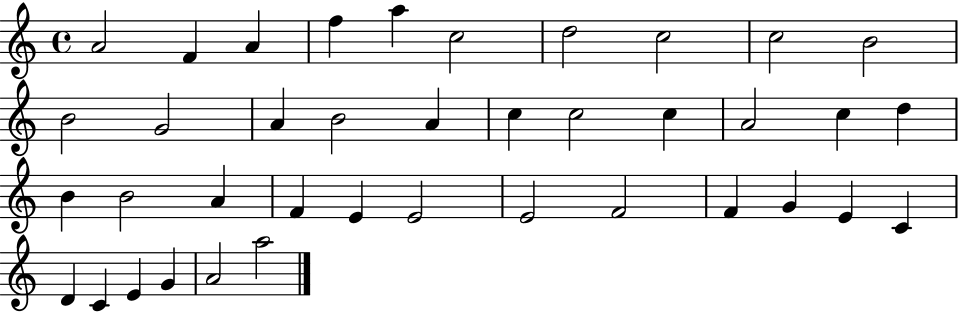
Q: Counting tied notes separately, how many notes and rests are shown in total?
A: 39